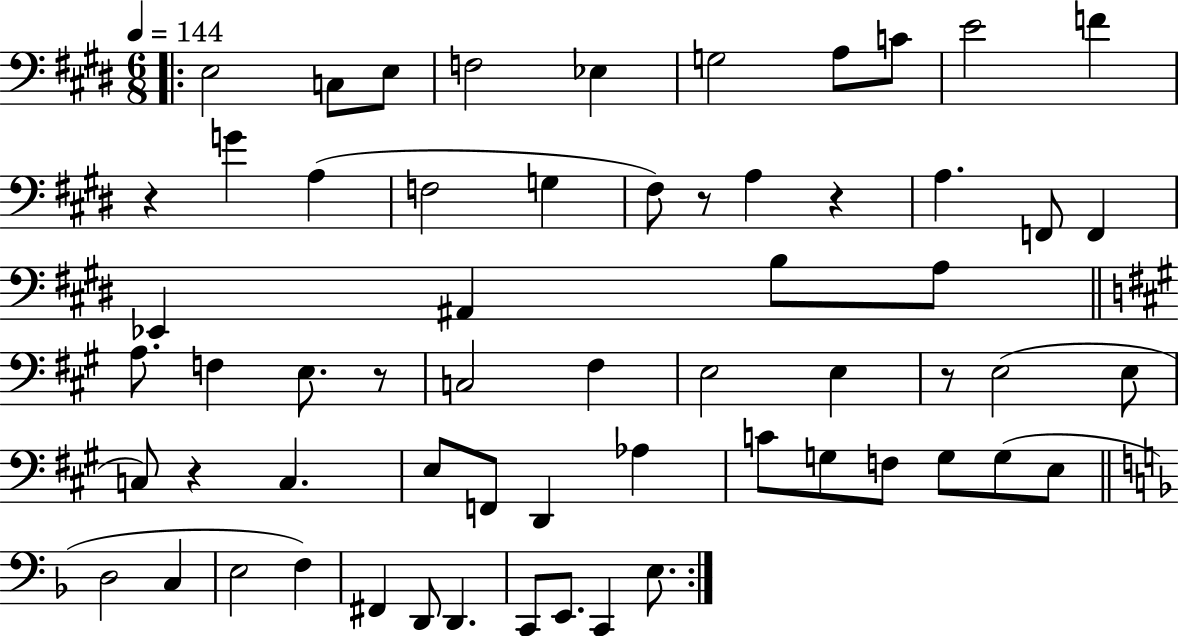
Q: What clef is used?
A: bass